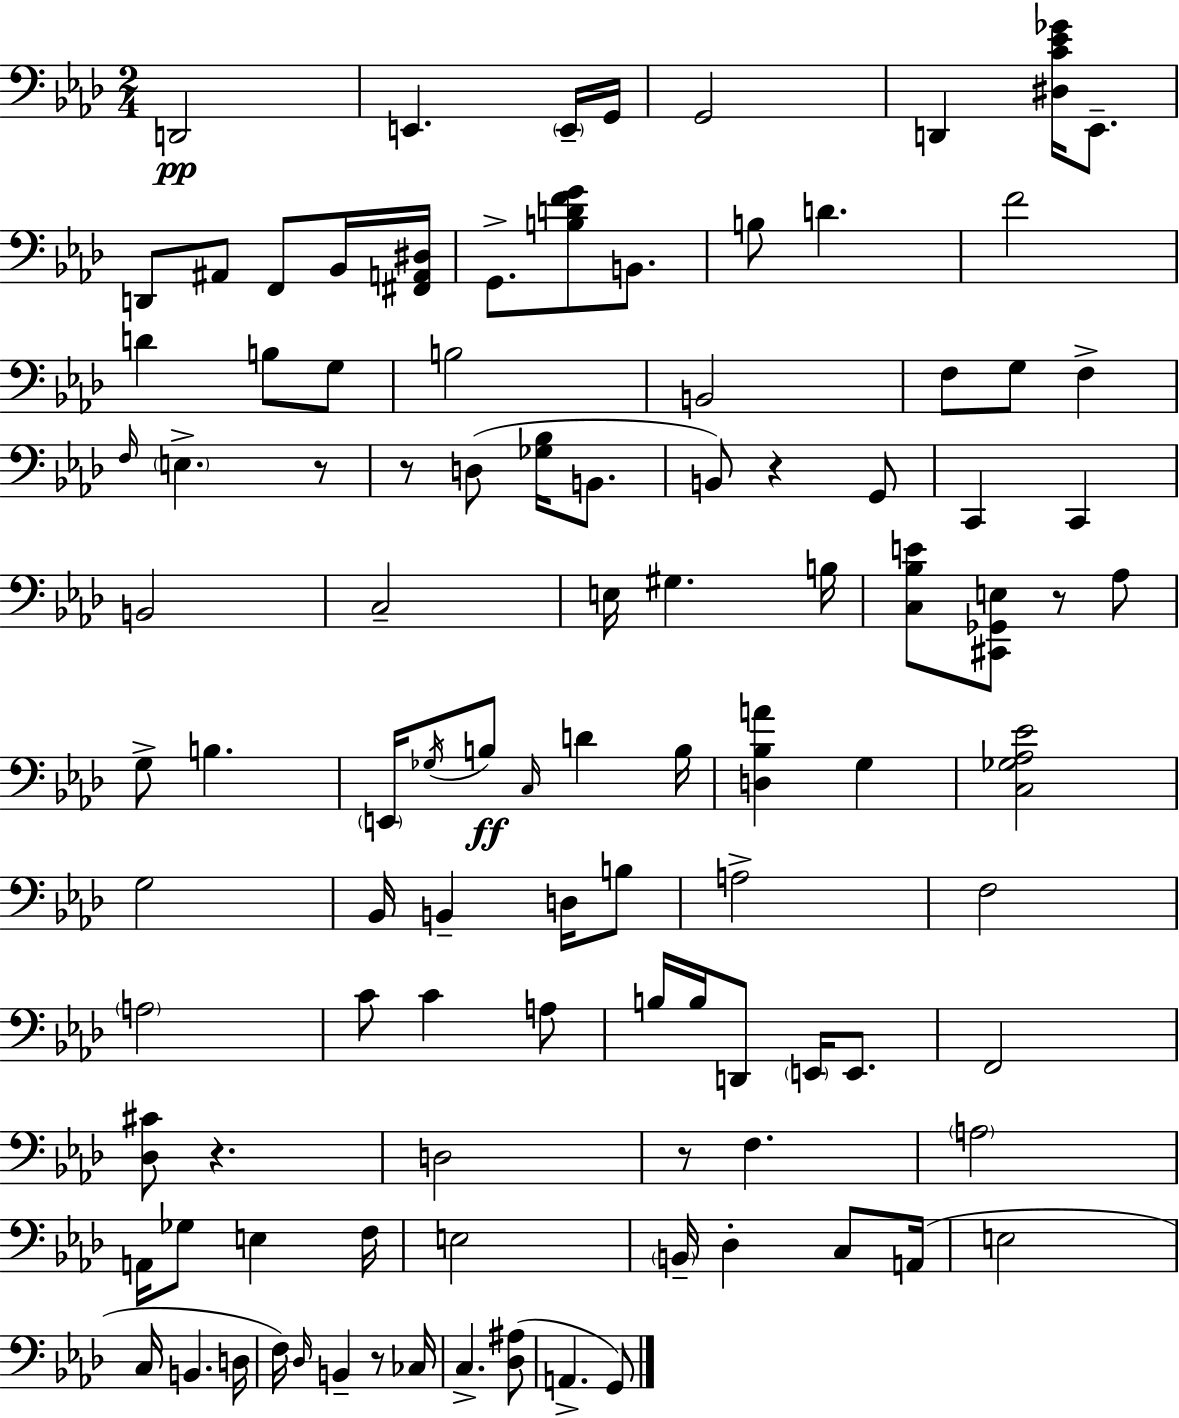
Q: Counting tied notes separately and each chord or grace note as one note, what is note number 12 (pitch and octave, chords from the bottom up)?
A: Bb2